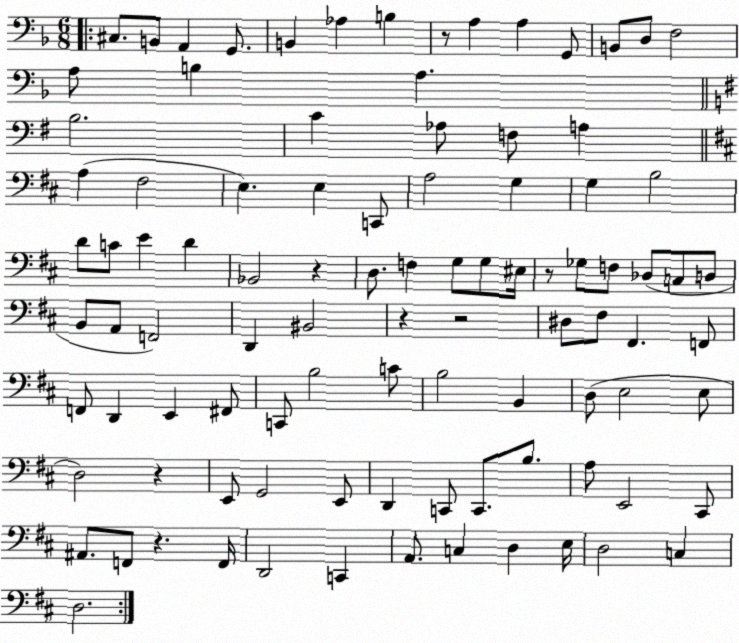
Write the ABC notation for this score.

X:1
T:
M:6/8
L:1/8
K:F clef=bass
|: ^C,3/2 =B,, A,,2 G,,3/2 | =B,,2 _A,2 =B,2 | z A,2 A,2 G,, | =B,, D, F,4 |
A, =B,2 A,3 ||
K:G clef=bass
B,6 | C2 _A, =F, =A,2 ||
K:Bm clef=bass
(A,2 F,4 | E,3) E,2 =C,, | A,4 G,2 | G,2 B,4 |
D =C E2 D2 | _B,,4 z2 | D,3/2 =F,2 G, G, ^E,/2 | z _G, =F, (_D, =C, =D, |
B,, A,, =F,,4) | D,,2 ^B,,4 | z2 z4 | ^D, F, F,,3 =F,, |
=F,, D,,2 E,,2 ^F,, | =C,, B,4 =C | B,4 B,,2 | (D, E,4 E, |
D,4) z2 | E,, G,,4 E,, | D,,2 =C,, =C,,3/2 B,3/2 | A, E,,4 C,, |
^A,,3/2 =F,, z3 =F,,/2 | D,,4 =C,,2 | A,,3/2 =C,2 D,2 E,/2 | D,4 =C,2 |
D,6 :|